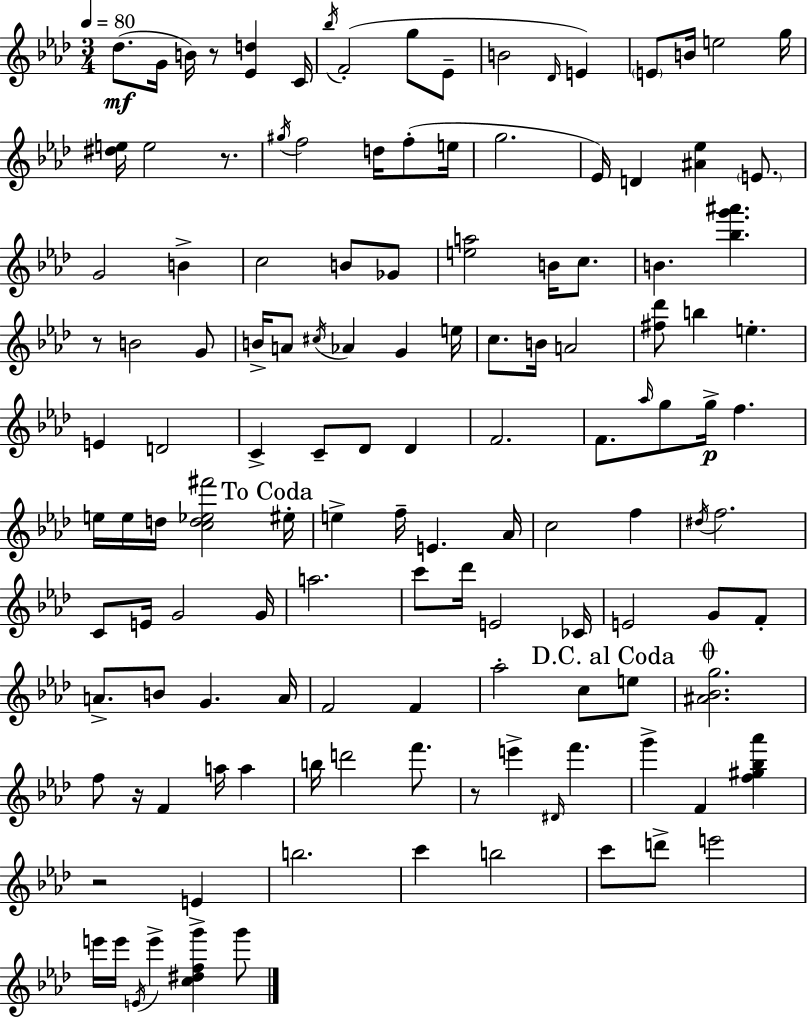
X:1
T:
M:3/4
L:1/8
Q:1/4=80
K:Fm
(!mf!d3/2 G/2 =B/2) z [E=d]2 C/2 | {/b/2} (.F4 g !tenuto!E | =B4 {D/2} =E2) | =E =B/2 =e4 g/2 |
[^d=e]/2 =e4 z3/2 | {/^g/2} f4 =d/2 (.f =e/2 | g6 | E/2) =D2 [^Ae]2 =E3/2 |
G4 !accent!=B2 | c4 =B _G | [=e=a]4 =B/2 c3/2 | =B3 [_bg'^a']3 |
z =B4 G | !accent!=B/2 =A {/^c/2} _A2 G2 =e/2 | c3/2 =B/2 =A4 | [^fd'] =b2 .=e3 |
=E2 =D4 | !accent!C2 !tenuto!C D D2 | F6 | F3/2 {a/2} g !p!!accent!g/2 f3 |
=e/2 =e/2 =d/2 [c=d_e^f']4 .^e/2 "^To Coda"| !accent!=e2 !tenuto!f/2 =E3 A/2 | c4 f2 | {/^d/2} f6 |
C =E/2 G4 G/2 | =a6 | c' d'/2 =E4 _C/2 | =E4 G .F |
!accent!=A3/2 =B G3 =A/2 | F4 F2 | .a4 c =e "^D.C. al Coda"| !coda![^ABg]6 |
f z/2 F2 =a/2 =a2 | =b/2 =d'4 f'3/2 | z !accent!=e'2 {^D/2} f'3 | !accent!g'2 F2 [f^gba']2 |
z4 !accent!=E2 | =b6 | c'2 =b4 | c' !accent!=d' =e'4 |
=e'/2 =e'/2 {/=E/2} !accent!=e'2 [c^dfg']2 g' |]